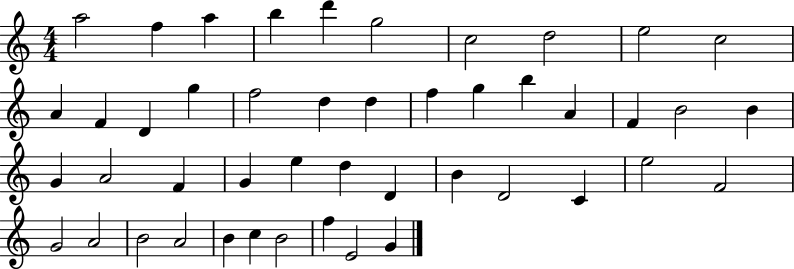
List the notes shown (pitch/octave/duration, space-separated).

A5/h F5/q A5/q B5/q D6/q G5/h C5/h D5/h E5/h C5/h A4/q F4/q D4/q G5/q F5/h D5/q D5/q F5/q G5/q B5/q A4/q F4/q B4/h B4/q G4/q A4/h F4/q G4/q E5/q D5/q D4/q B4/q D4/h C4/q E5/h F4/h G4/h A4/h B4/h A4/h B4/q C5/q B4/h F5/q E4/h G4/q